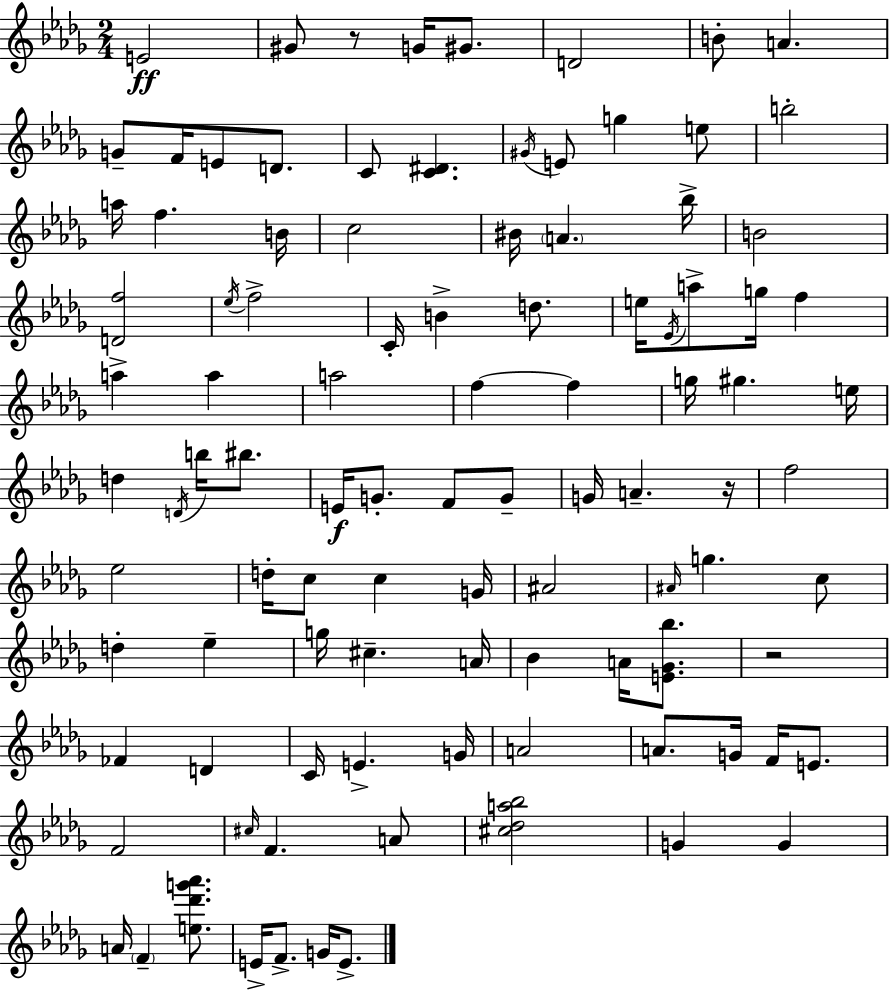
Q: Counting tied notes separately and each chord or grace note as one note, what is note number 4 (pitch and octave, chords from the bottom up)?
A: G#4